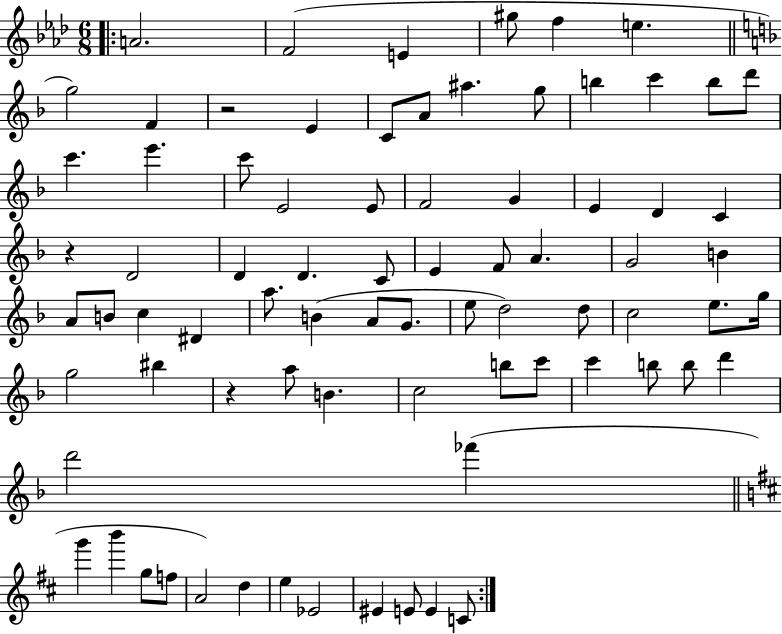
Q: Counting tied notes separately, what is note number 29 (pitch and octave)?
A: D4